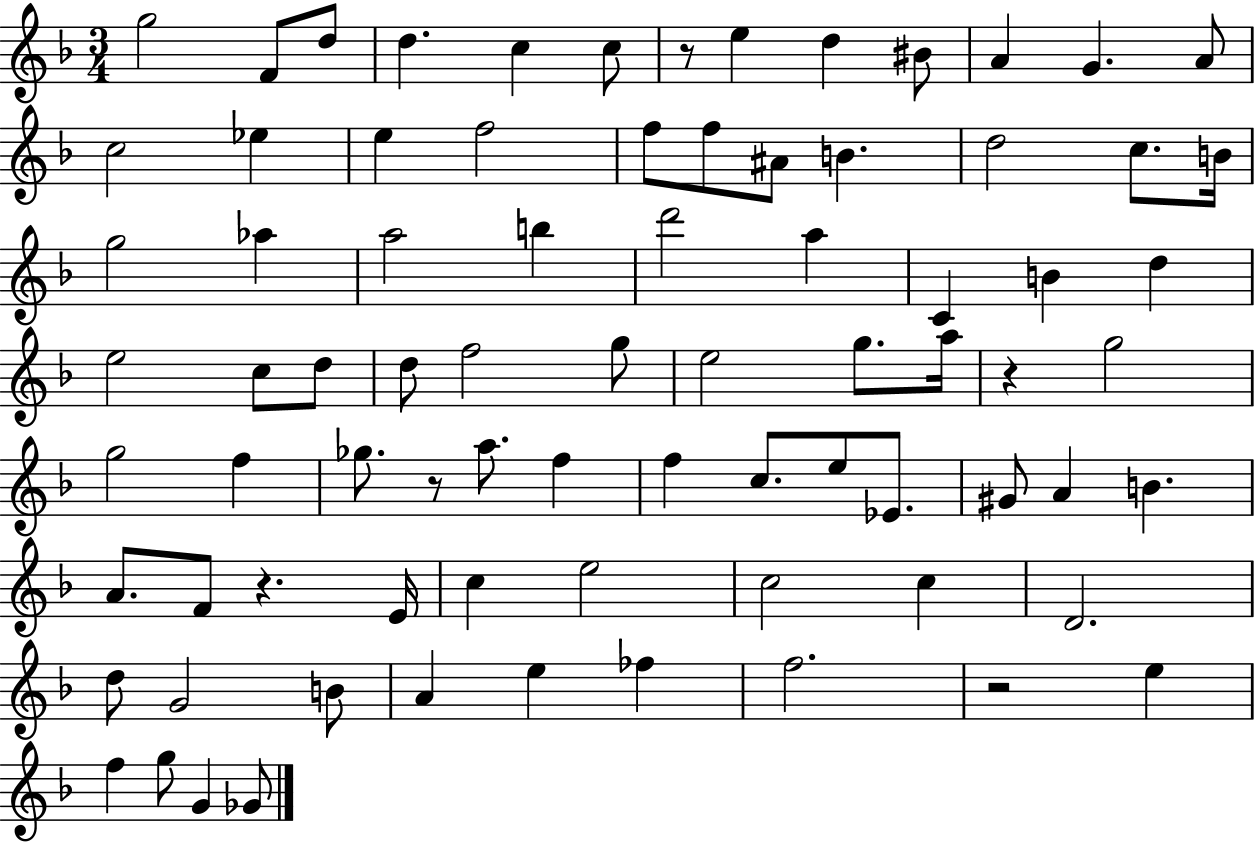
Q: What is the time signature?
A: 3/4